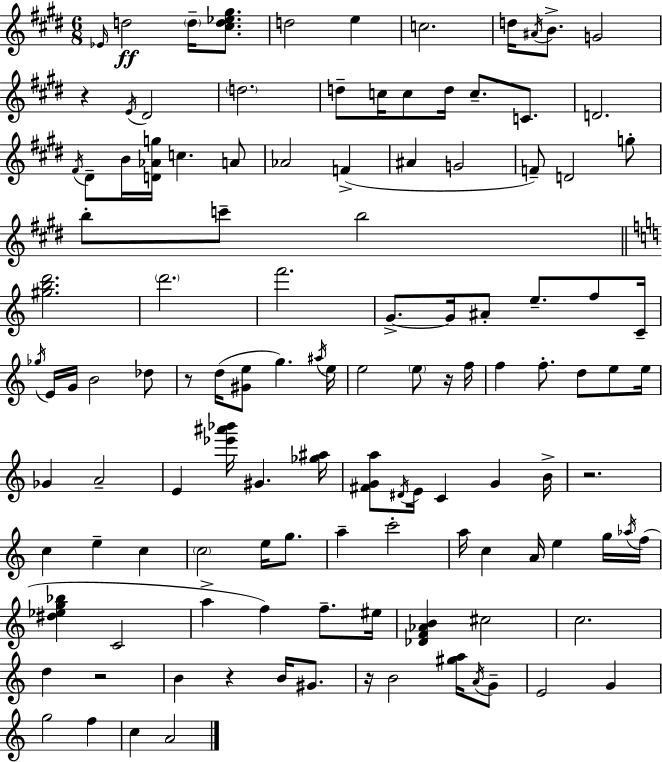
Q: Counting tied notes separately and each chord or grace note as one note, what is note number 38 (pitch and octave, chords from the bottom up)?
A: [G#5,B5,D6]